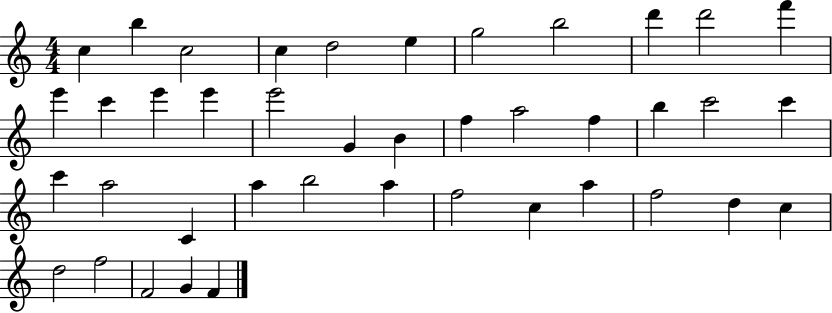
{
  \clef treble
  \numericTimeSignature
  \time 4/4
  \key c \major
  c''4 b''4 c''2 | c''4 d''2 e''4 | g''2 b''2 | d'''4 d'''2 f'''4 | \break e'''4 c'''4 e'''4 e'''4 | e'''2 g'4 b'4 | f''4 a''2 f''4 | b''4 c'''2 c'''4 | \break c'''4 a''2 c'4 | a''4 b''2 a''4 | f''2 c''4 a''4 | f''2 d''4 c''4 | \break d''2 f''2 | f'2 g'4 f'4 | \bar "|."
}